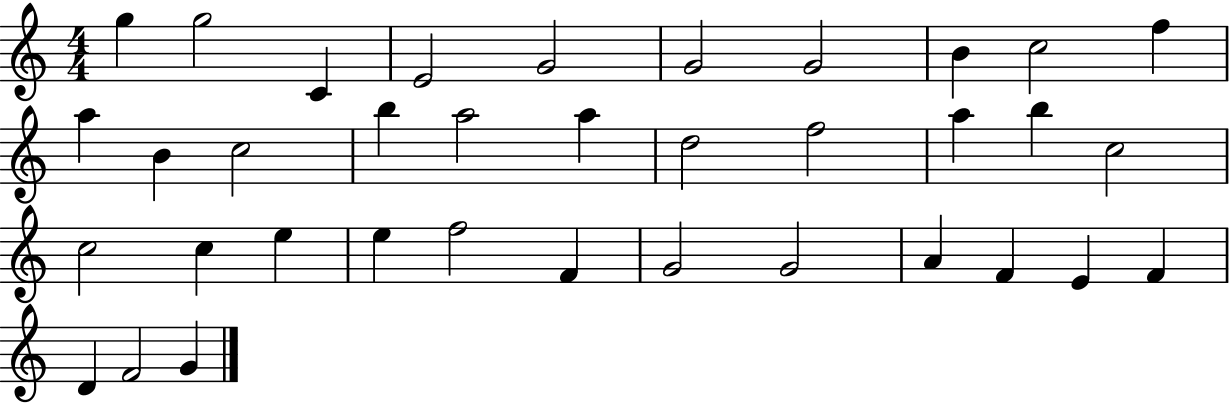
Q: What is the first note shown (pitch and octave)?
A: G5